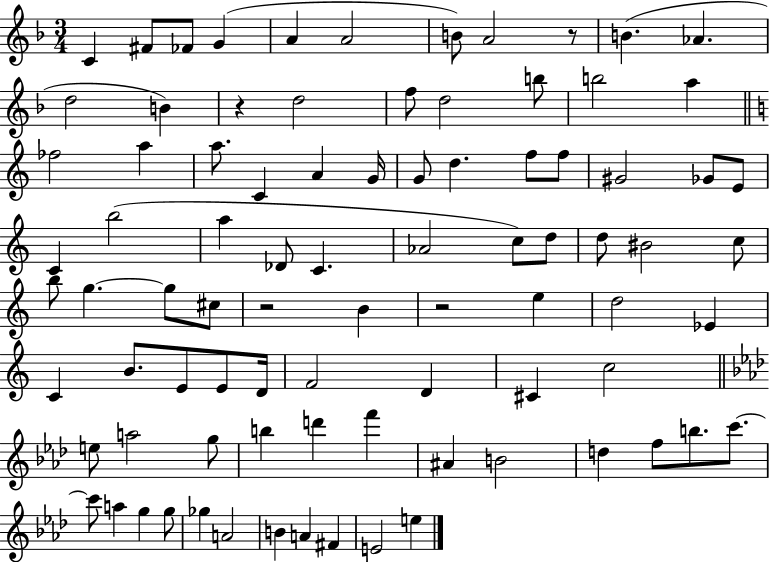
C4/q F#4/e Fb4/e G4/q A4/q A4/h B4/e A4/h R/e B4/q. Ab4/q. D5/h B4/q R/q D5/h F5/e D5/h B5/e B5/h A5/q Fb5/h A5/q A5/e. C4/q A4/q G4/s G4/e D5/q. F5/e F5/e G#4/h Gb4/e E4/e C4/q B5/h A5/q Db4/e C4/q. Ab4/h C5/e D5/e D5/e B#4/h C5/e B5/e G5/q. G5/e C#5/e R/h B4/q R/h E5/q D5/h Eb4/q C4/q B4/e. E4/e E4/e D4/s F4/h D4/q C#4/q C5/h E5/e A5/h G5/e B5/q D6/q F6/q A#4/q B4/h D5/q F5/e B5/e. C6/e. C6/e A5/q G5/q G5/e Gb5/q A4/h B4/q A4/q F#4/q E4/h E5/q